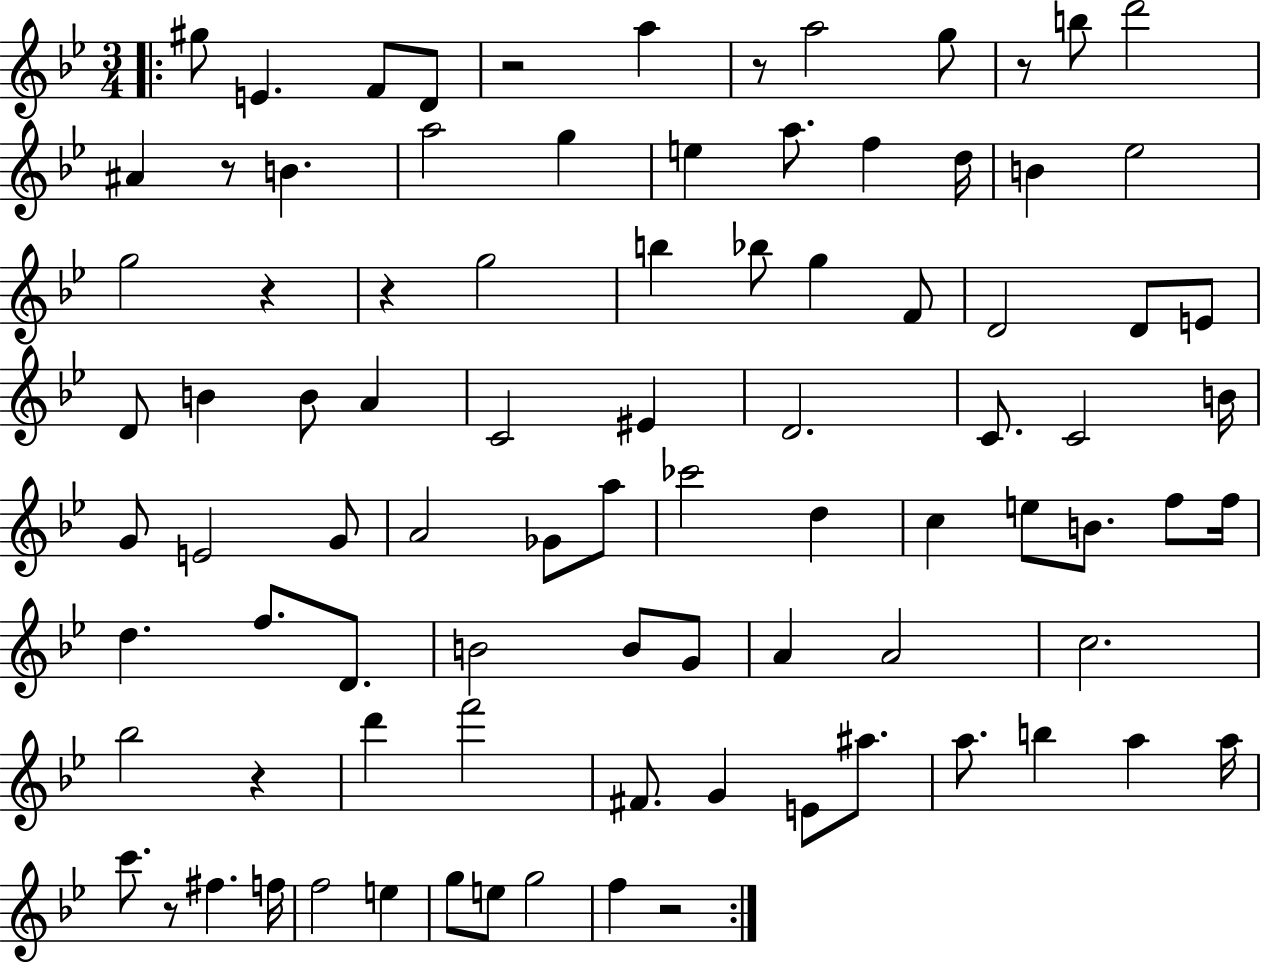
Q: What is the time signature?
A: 3/4